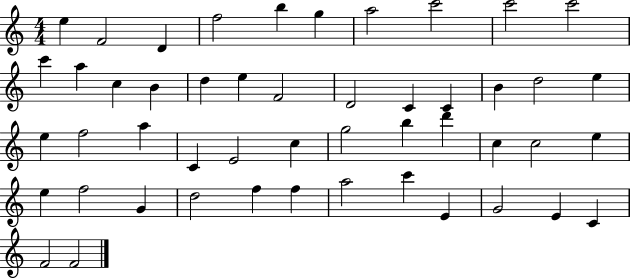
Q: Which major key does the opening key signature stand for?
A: C major